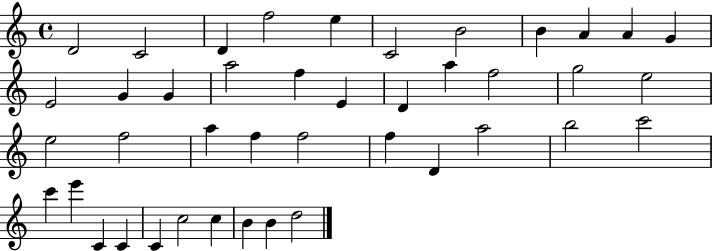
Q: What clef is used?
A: treble